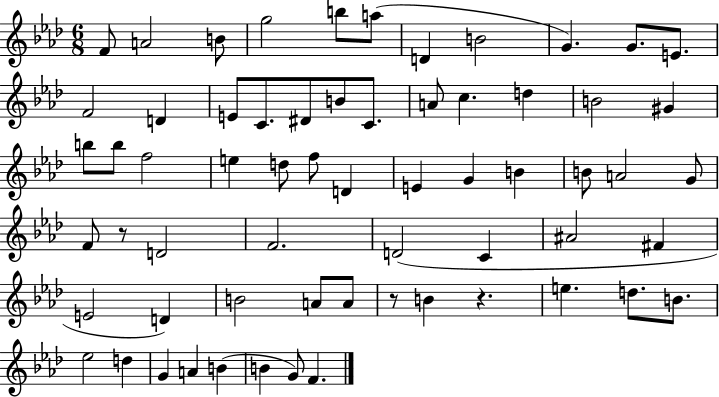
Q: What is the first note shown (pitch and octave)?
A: F4